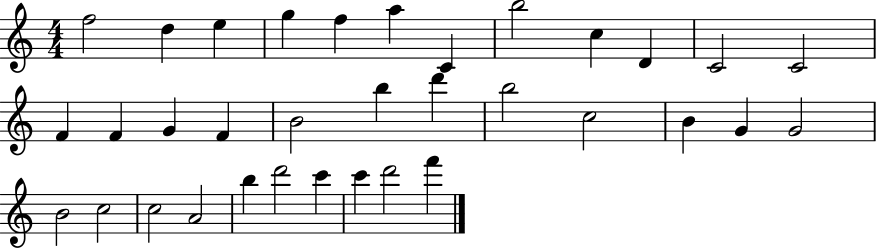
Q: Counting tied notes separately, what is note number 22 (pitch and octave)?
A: B4